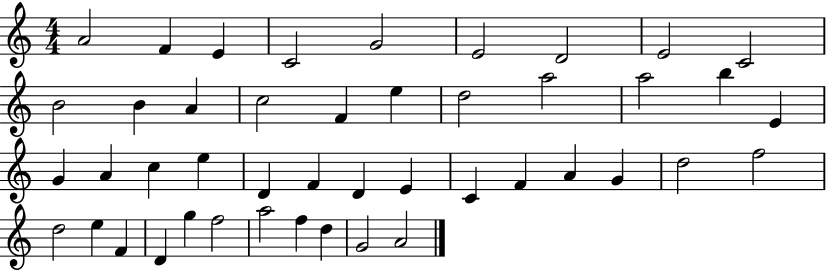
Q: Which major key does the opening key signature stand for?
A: C major